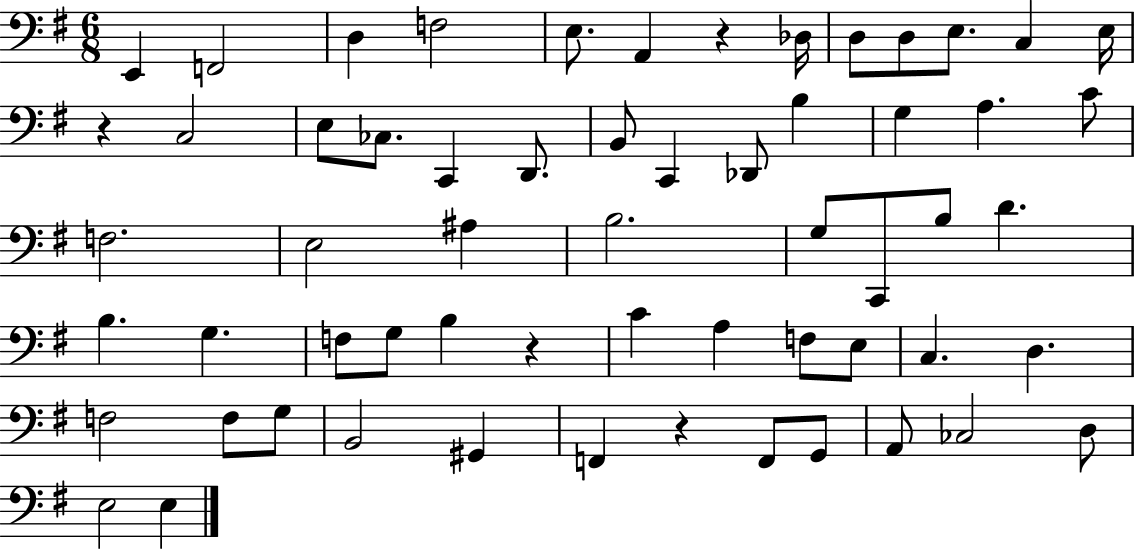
{
  \clef bass
  \numericTimeSignature
  \time 6/8
  \key g \major
  e,4 f,2 | d4 f2 | e8. a,4 r4 des16 | d8 d8 e8. c4 e16 | \break r4 c2 | e8 ces8. c,4 d,8. | b,8 c,4 des,8 b4 | g4 a4. c'8 | \break f2. | e2 ais4 | b2. | g8 c,8 b8 d'4. | \break b4. g4. | f8 g8 b4 r4 | c'4 a4 f8 e8 | c4. d4. | \break f2 f8 g8 | b,2 gis,4 | f,4 r4 f,8 g,8 | a,8 ces2 d8 | \break e2 e4 | \bar "|."
}